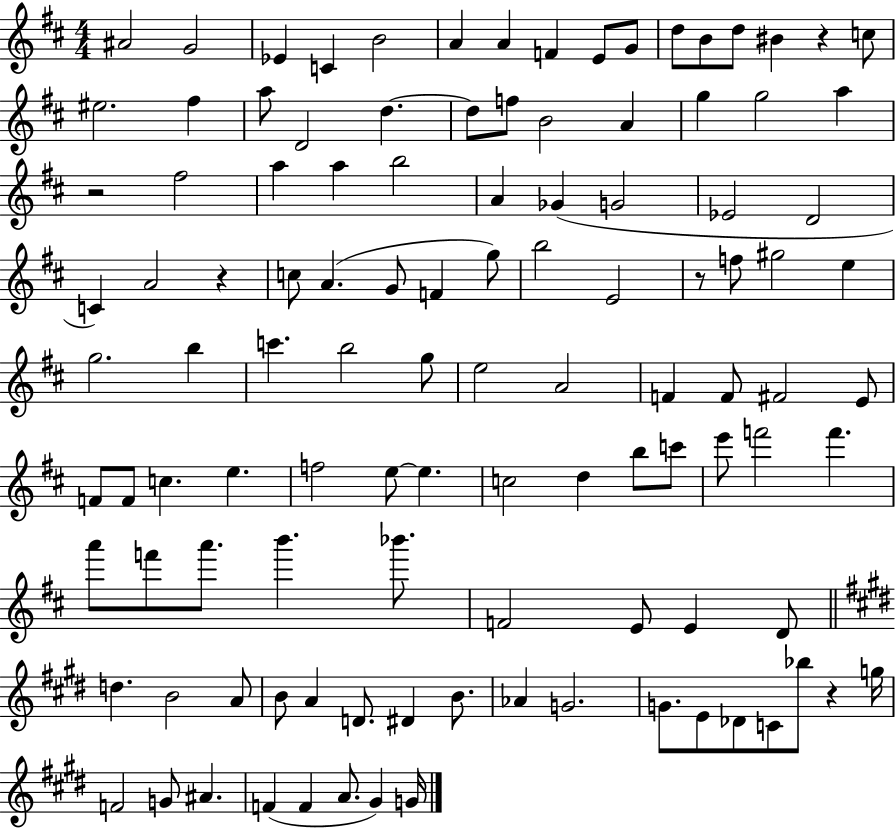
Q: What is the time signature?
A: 4/4